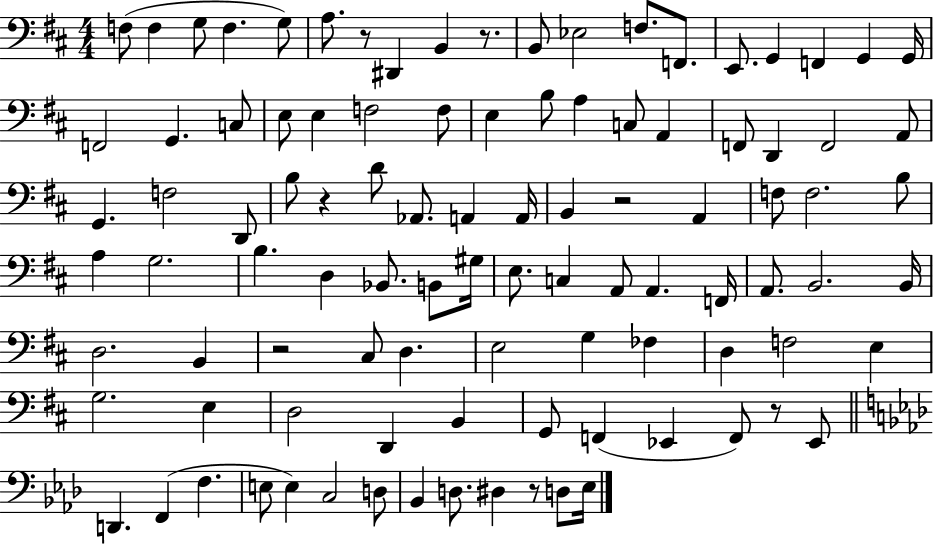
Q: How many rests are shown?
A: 7